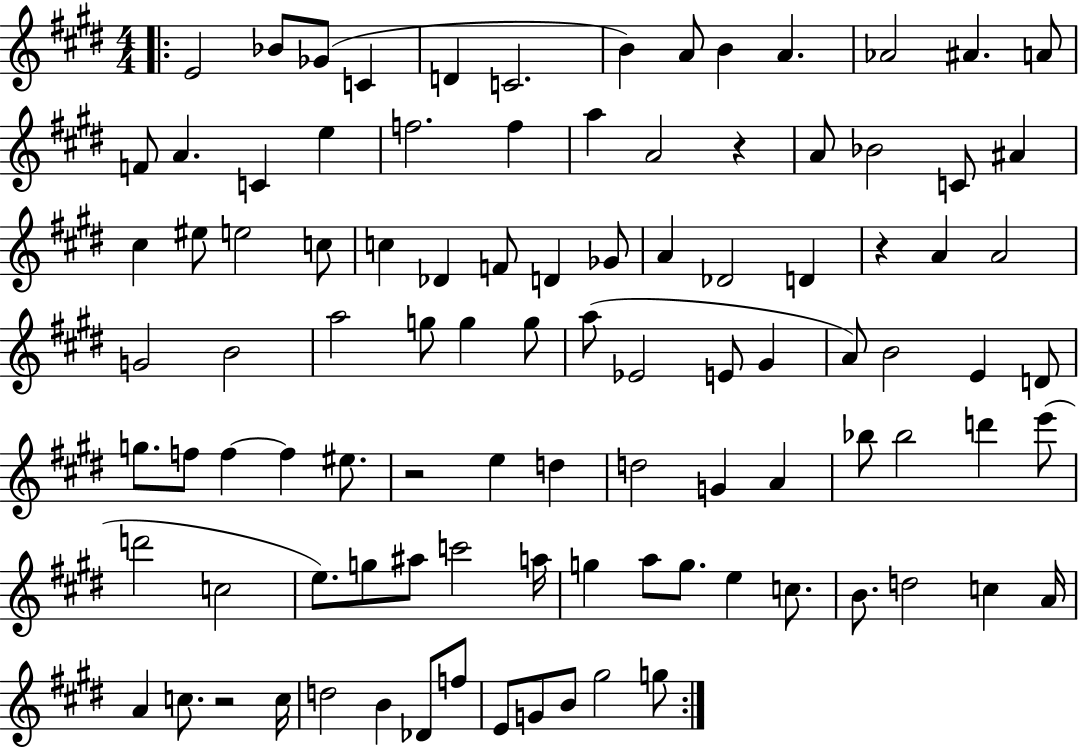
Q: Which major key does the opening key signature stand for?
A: E major